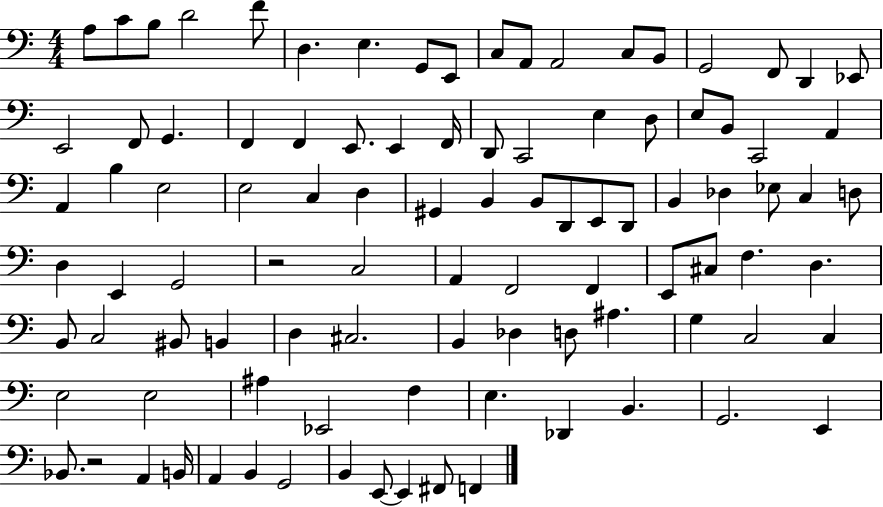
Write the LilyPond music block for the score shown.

{
  \clef bass
  \numericTimeSignature
  \time 4/4
  \key c \major
  a8 c'8 b8 d'2 f'8 | d4. e4. g,8 e,8 | c8 a,8 a,2 c8 b,8 | g,2 f,8 d,4 ees,8 | \break e,2 f,8 g,4. | f,4 f,4 e,8. e,4 f,16 | d,8 c,2 e4 d8 | e8 b,8 c,2 a,4 | \break a,4 b4 e2 | e2 c4 d4 | gis,4 b,4 b,8 d,8 e,8 d,8 | b,4 des4 ees8 c4 d8 | \break d4 e,4 g,2 | r2 c2 | a,4 f,2 f,4 | e,8 cis8 f4. d4. | \break b,8 c2 bis,8 b,4 | d4 cis2. | b,4 des4 d8 ais4. | g4 c2 c4 | \break e2 e2 | ais4 ees,2 f4 | e4. des,4 b,4. | g,2. e,4 | \break bes,8. r2 a,4 b,16 | a,4 b,4 g,2 | b,4 e,8~ e,4 fis,8 f,4 | \bar "|."
}